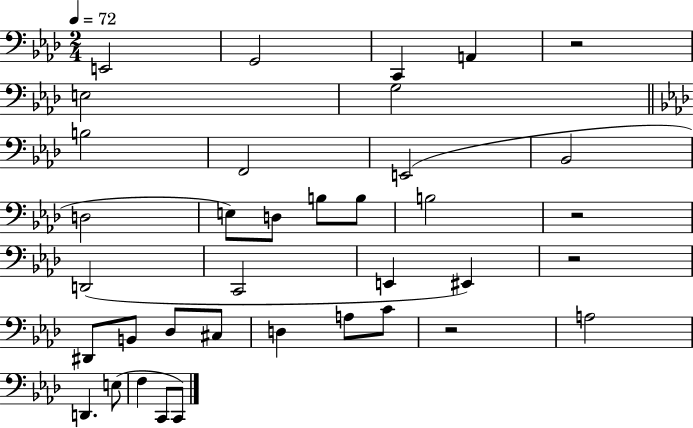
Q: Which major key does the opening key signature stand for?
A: Ab major